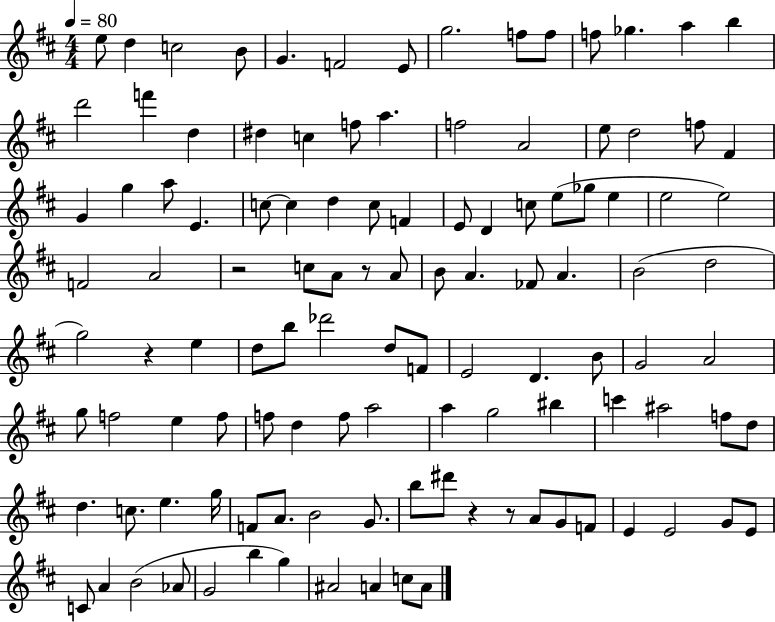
E5/e D5/q C5/h B4/e G4/q. F4/h E4/e G5/h. F5/e F5/e F5/e Gb5/q. A5/q B5/q D6/h F6/q D5/q D#5/q C5/q F5/e A5/q. F5/h A4/h E5/e D5/h F5/e F#4/q G4/q G5/q A5/e E4/q. C5/e C5/q D5/q C5/e F4/q E4/e D4/q C5/e E5/e Gb5/e E5/q E5/h E5/h F4/h A4/h R/h C5/e A4/e R/e A4/e B4/e A4/q. Fb4/e A4/q. B4/h D5/h G5/h R/q E5/q D5/e B5/e Db6/h D5/e F4/e E4/h D4/q. B4/e G4/h A4/h G5/e F5/h E5/q F5/e F5/e D5/q F5/e A5/h A5/q G5/h B#5/q C6/q A#5/h F5/e D5/e D5/q. C5/e. E5/q. G5/s F4/e A4/e. B4/h G4/e. B5/e D#6/e R/q R/e A4/e G4/e F4/e E4/q E4/h G4/e E4/e C4/e A4/q B4/h Ab4/e G4/h B5/q G5/q A#4/h A4/q C5/e A4/e